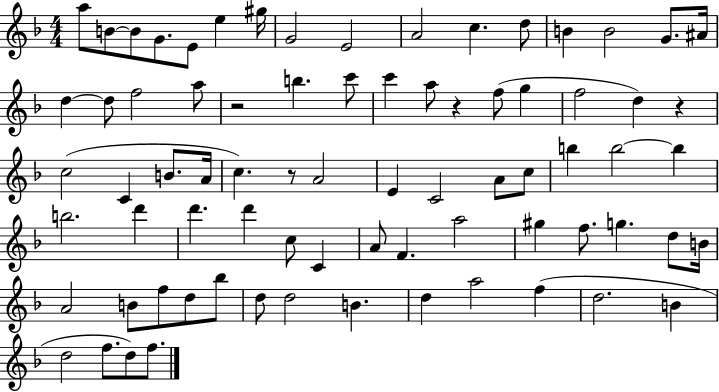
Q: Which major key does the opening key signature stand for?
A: F major